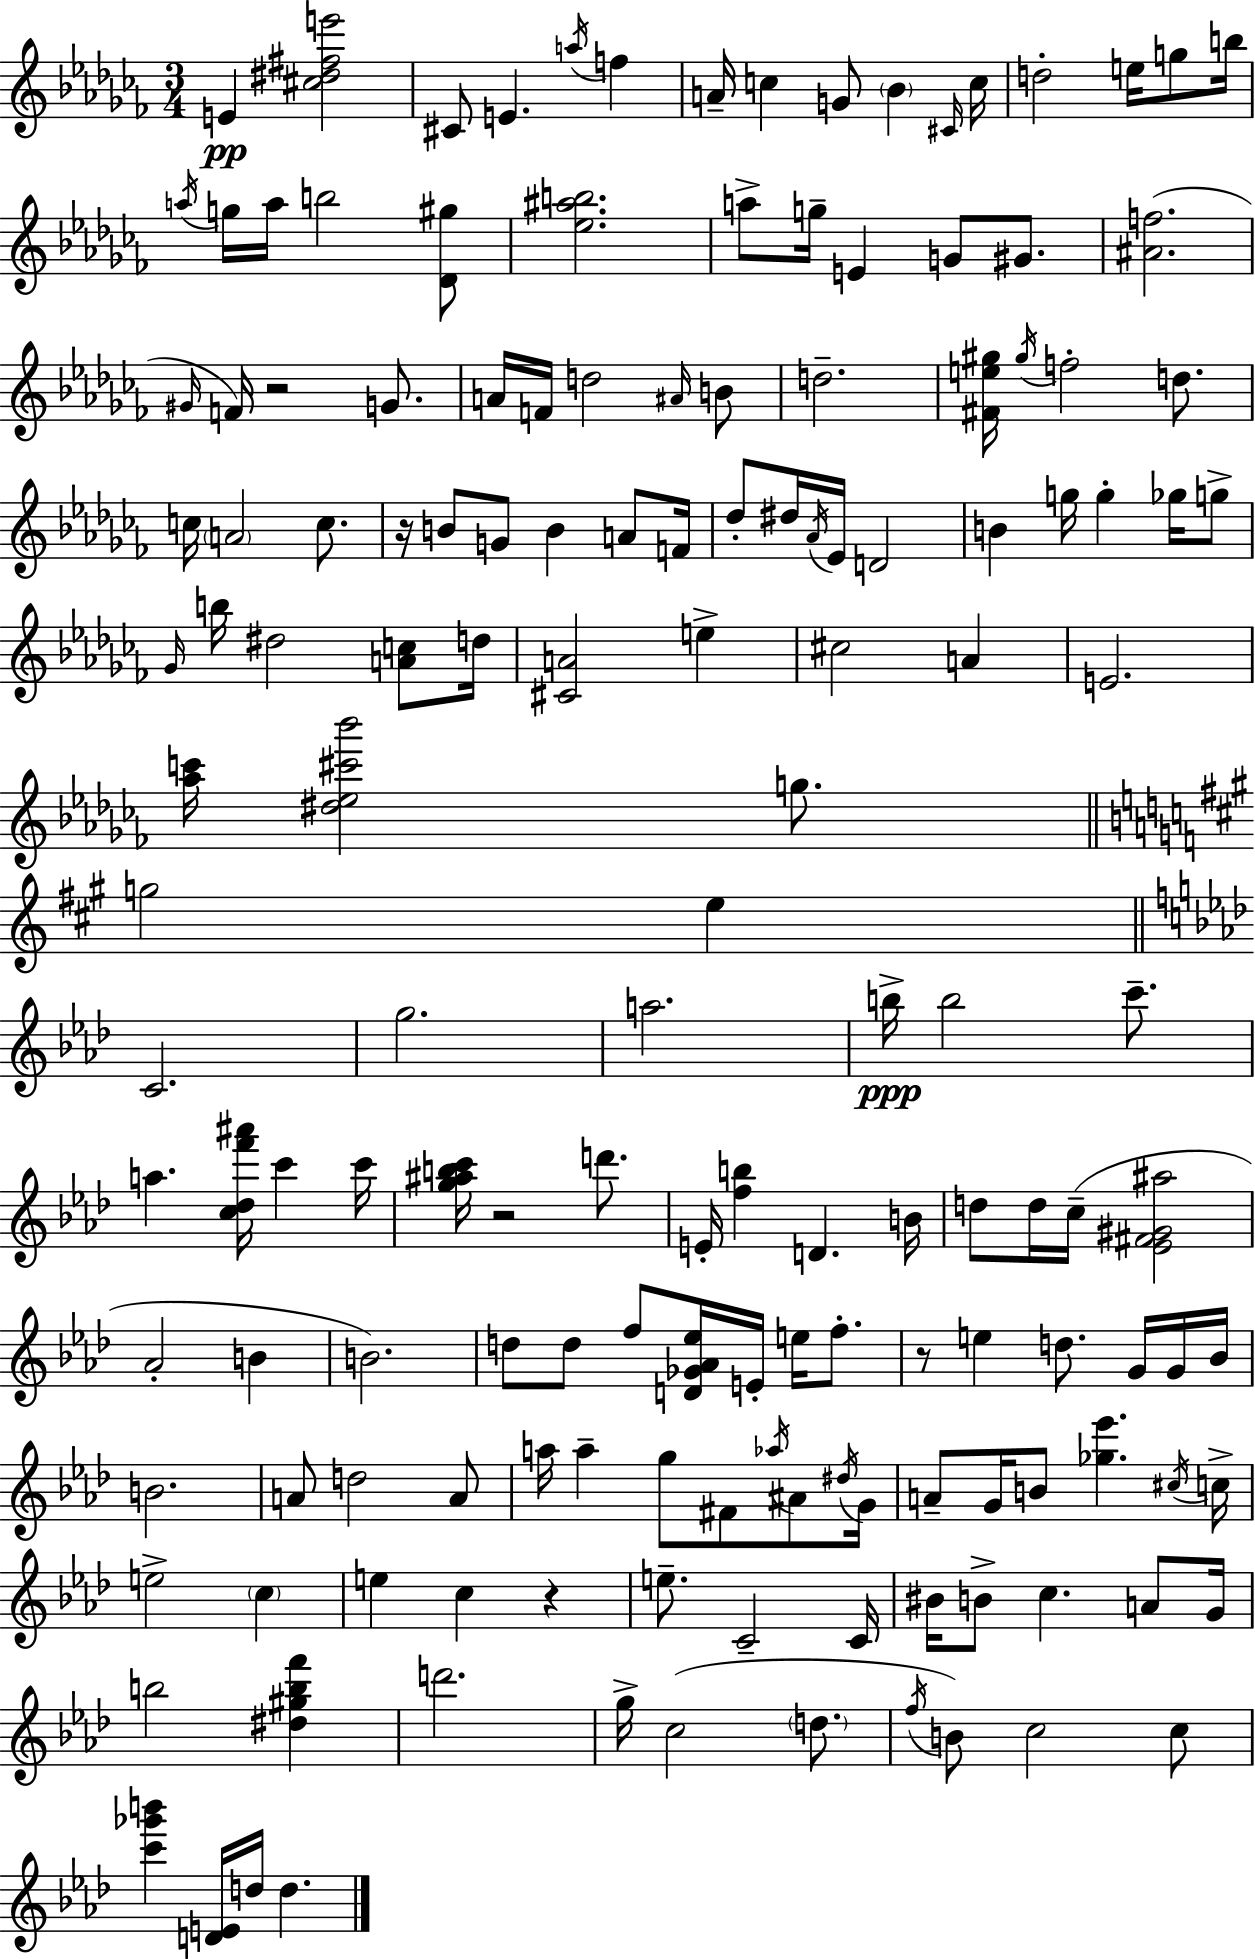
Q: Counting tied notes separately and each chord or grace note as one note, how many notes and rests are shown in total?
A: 158